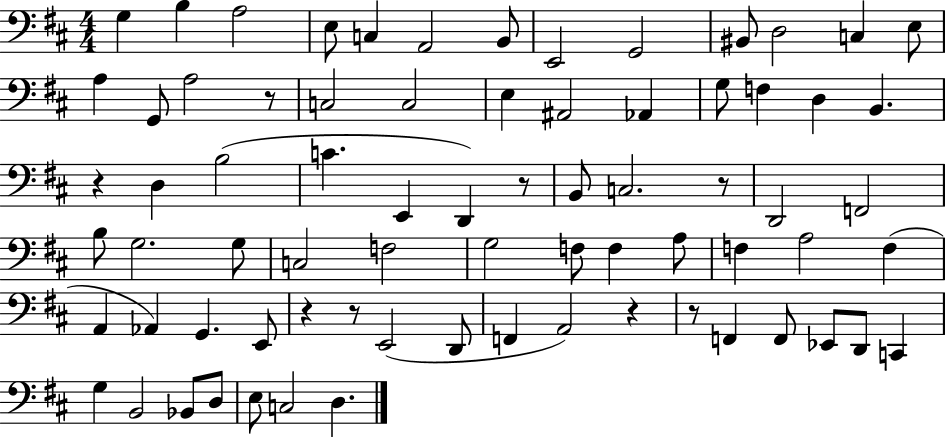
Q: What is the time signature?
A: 4/4